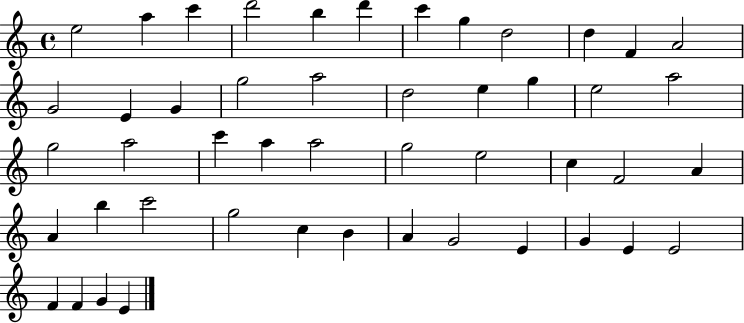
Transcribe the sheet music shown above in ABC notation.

X:1
T:
M:C
L:1/8
K:C
e4 a2 c'2 | d'4 b2 d'2 | c'2 g2 d4 | d2 F2 A4 |
G4 E2 G2 | g4 a4 | d4 e2 g2 | e4 a4 |
g4 a4 | c'2 a2 a4 | g4 e4 | c2 F4 A2 |
A2 b2 c'4 | g4 c2 B2 | A2 G4 E2 | G2 E2 E4 |
F2 F2 G2 E2 |]